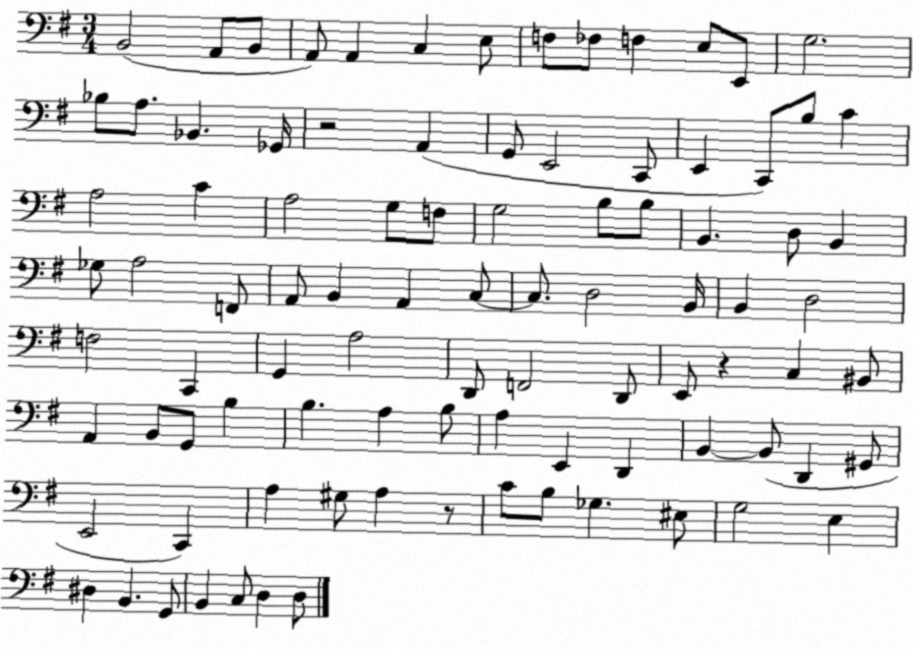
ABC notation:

X:1
T:
M:3/4
L:1/8
K:G clef=bass
(B,,4 A,, B,, | A,,) A,,2 C,2 E, | =F, _F, =F,2 E, E,, | G,6 |
_B, A,3/2 _B,,3 _G,,/2 | z4 (A,,2 | G,, E,,4 C,, | E,,2 C,,) B, C2 |
A,4 C2 | A,4 G, =F, | G,4 B, B, | B,,3 D, B,,2 |
_G, A,4 =F,, | A,, B,,2 A,,2 C,- | C,3/2 D,4 B,,/2 | B,,2 D,4 |
=F,4 C,,2 | G,,2 A,4 | D,, =F,,4 D,, | E,, z2 C,2 ^B,, |
A,,2 B,, G,, B,2 | B,3 A,2 B, | A,2 E,,2 D,,2 | B,,2- (B,, D,,2 ^G,, |
E,,4 C,,2) | A,2 ^G, A,2 z | C B, _G,3 ^E, | G,4 E,2 |
^D,2 B,,3 G,, | B,,2 C, D,2 D, |]